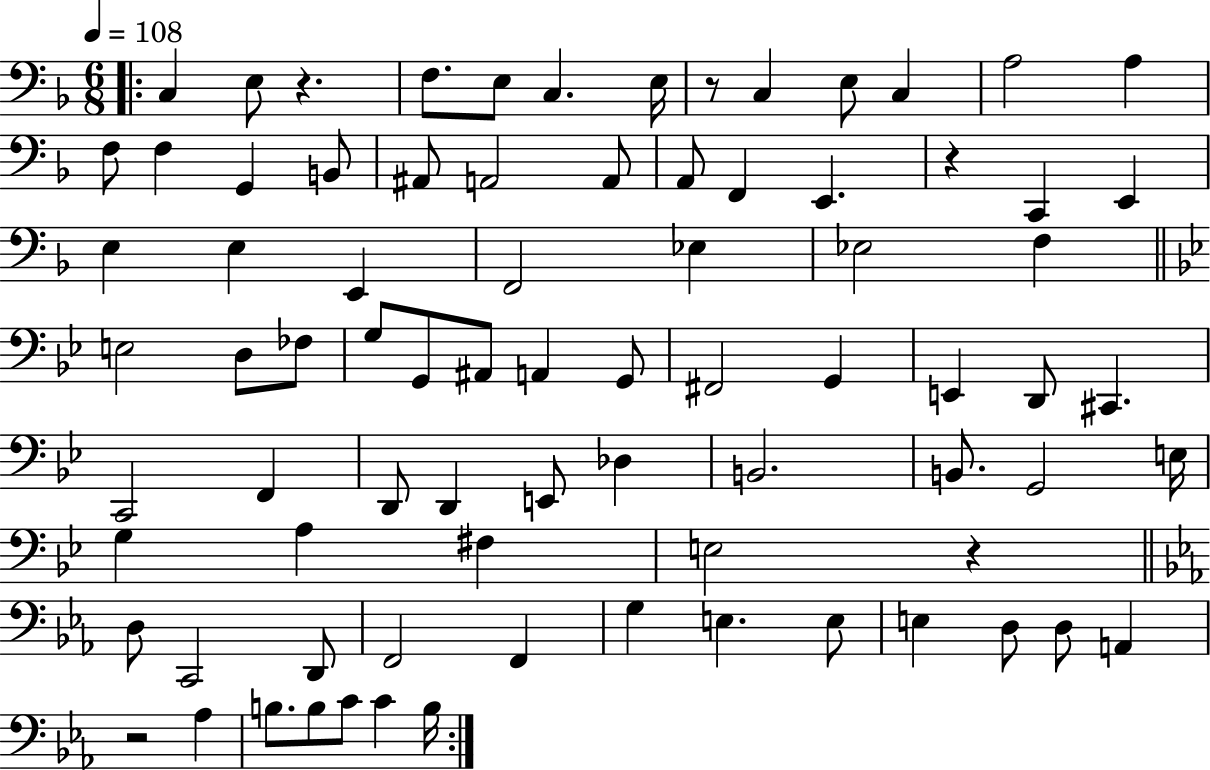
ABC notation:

X:1
T:
M:6/8
L:1/8
Q:1/4=108
K:F clef=bass
|: C,2 E, z3 | F,3/2 E, C,3 E,/2 | z C,2 E, C,2 | A,4 A,2 |
F, F,2 G,,2 =B,, | ^A,, =A,,4 =A,, | A,, F,,2 E,,3 | z2 C,,2 E,,2 |
E,2 E,2 E,,2 | F,,4 _E,2 | _E,4 F,2 ||
K:Bb clef=bass
=E,4 D, _F, | G, G,, ^A,, =A,,2 G,, | ^F,,4 G,,2 | =E,,2 D,, ^C,,3 |
C,,4 F,,2 | D,, D,,2 =E,, _D,2 | =B,,6 | =B,,3/2 G,,4 =E,/2 |
G,2 A,2 ^F,2 | =E,4 z2 ||
K:Eb clef=bass
D, C,,4 D,, | F,,4 F,,2 | G,2 =E,3 =E, | =E,2 D, D, =A,,2 |
z4 A,2 | =B,3/2 =B, C C2 =B,/2 :|